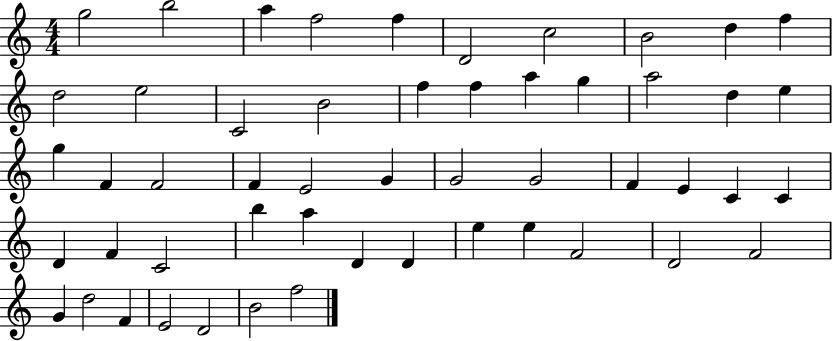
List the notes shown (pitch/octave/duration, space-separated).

G5/h B5/h A5/q F5/h F5/q D4/h C5/h B4/h D5/q F5/q D5/h E5/h C4/h B4/h F5/q F5/q A5/q G5/q A5/h D5/q E5/q G5/q F4/q F4/h F4/q E4/h G4/q G4/h G4/h F4/q E4/q C4/q C4/q D4/q F4/q C4/h B5/q A5/q D4/q D4/q E5/q E5/q F4/h D4/h F4/h G4/q D5/h F4/q E4/h D4/h B4/h F5/h